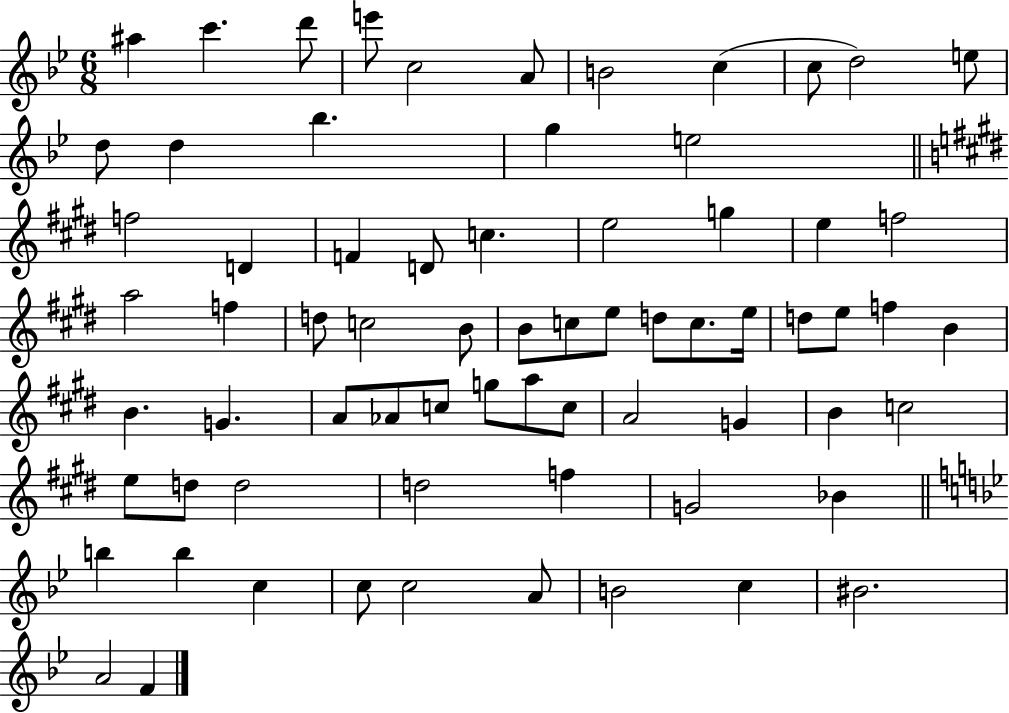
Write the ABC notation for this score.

X:1
T:
M:6/8
L:1/8
K:Bb
^a2 c'3 d' | =e' c4 A | =B4 (c2 | c d4) =e |
d d2 b3 | g2 =e4 ||
K:E
=f4 =D2 | =F2 =D =c3 | e4 =g2 | e2 =f4 |
a4 =f2 | =d =c4 B | B =c e =d =c3/2 e/2 | =d e =f2 B2 |
B3 =G3 | A _A =c =g =a =c | A4 =G2 | B2 =c4 |
e =d =d4 | =d4 =f2 | =G4 _B2 ||
K:Bb
=b2 =b2 c2 | c c4 A | =B4 c2 | ^B6 |
A4 F2 |]